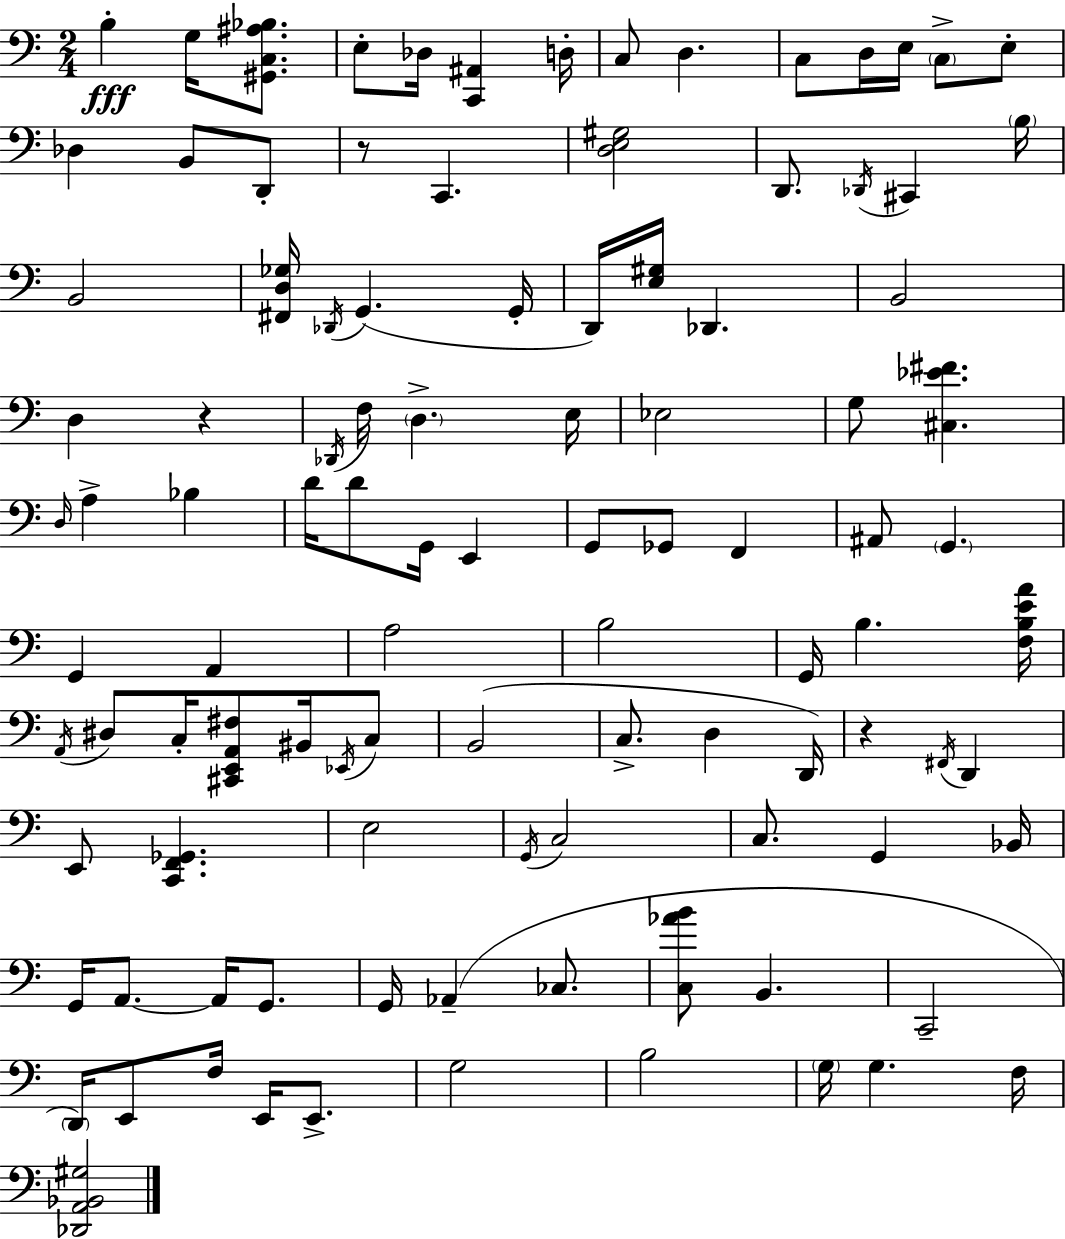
X:1
T:
M:2/4
L:1/8
K:C clef=bass
!fff!.B,2 G,/2 [^G,,C,^A,_B,]3/2 | .E, _D,/2 [C,,^A,,]2 .=D,/2 | C, D,3 | C, D,/2 E,/2 !accent!C, .E, |
_D,2 B,, .=D,, | z C,,3 | [D,E,^G,]4 | D,,3/2 {/_D,,/2} ^C,,2 B,/2 |
B,,4 | [^F,,D,_G,]/2 {/_D,,/2} (=G,,3 .=G,,/2 | D,,/2) [E,^G,]/2 _D,,3 | B,,4 |
D,2 z2 | {/_D,,/2} F,/2 !accent!=D,3 E,/2 | _E,4 | G, [^C,_E^F]3 |
{D,/2} !accent!A,2 _B,2 | D/2 D G,,/2 E,,2 | G,, _G,, F,,2 | ^A,, G,,3 |
G,,2 A,,2 | A,4 | B,4 | G,,/2 B,3 [F,B,EA]/2 |
{/A,,/2} ^D, .C,/2 [^C,,E,,A,,^F,] ^B,,/2 {/_E,,/2} =C, | (B,,4 | !accent!C,3/2 D,2 D,,/2) | z2 {/^F,,/2} D,,2 |
E,, [C,,F,,_G,,]3 | E,4 | {/G,,/2} C,4 | C,3/2 G,,2 _B,,/2 |
G,,/2 A,,3/2- A,,/2 G,,3/2 | G,,/2 (!tenuto!_A,,2 _C,3/2 | [C,_AB] B,,3 | !tenuto!C,,4 |
D,,/2) E,, F,/2 E,,/2 !accent!E,,3/2 | G,4 | B,4 | G,/2 G,3 F,/2 |
[_D,,A,,_B,,^G,]4 |]